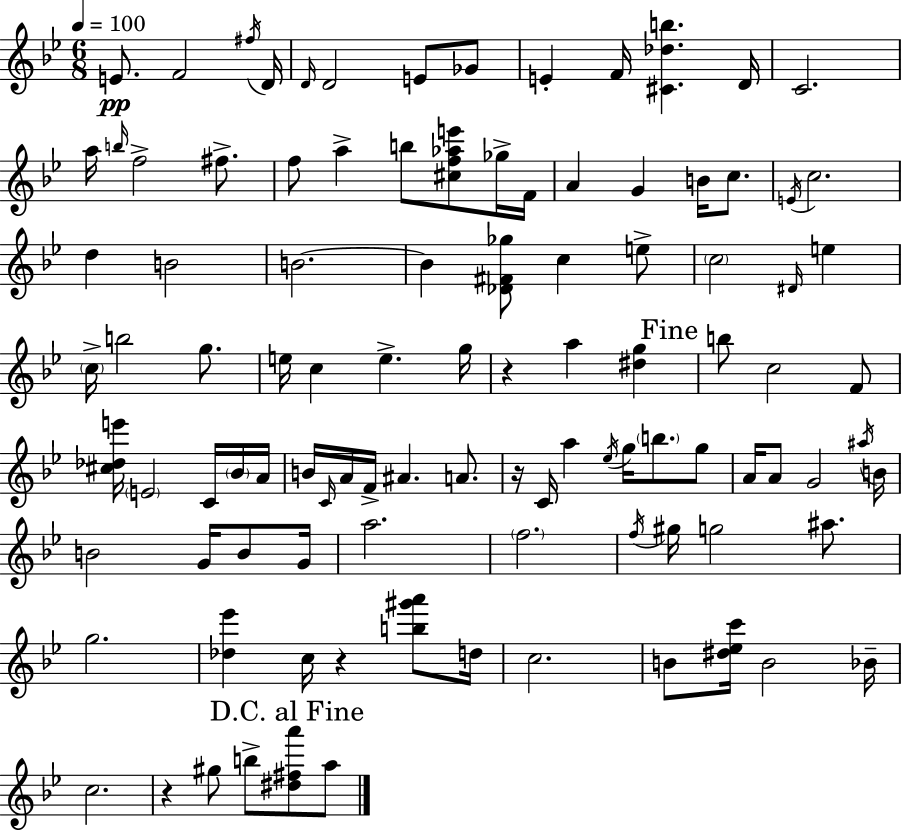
E4/e. F4/h {F#5/s} D4/s {D4/s} D4/h E4/e Gb4/e E4/q F4/s [C#4,Db5,B5]/q. D4/s C4/h. A5/s {B5/s} F5/h F#5/e. F5/e A5/q B5/e [C#5,F5,Ab5,E6]/e Gb5/s F4/s A4/q G4/q B4/s C5/e. {E4/s} C5/h. D5/q B4/h B4/h. B4/q [Db4,F#4,Gb5]/e C5/q E5/e C5/h {D#4/s} E5/q C5/s B5/h G5/e. E5/s C5/q E5/q. G5/s R/q A5/q [D#5,G5]/q B5/e C5/h F4/e [C#5,Db5,E6]/s E4/h C4/s Bb4/s A4/s B4/s {C4/s} A4/s F4/s A#4/q. A4/e. R/s C4/s A5/q {Eb5/s} G5/s B5/e. G5/e A4/s A4/e G4/h {A#5/s} B4/s B4/h G4/s B4/e G4/s A5/h. F5/h. {F5/s} G#5/s G5/h A#5/e. G5/h. [Db5,Eb6]/q C5/s R/q [B5,G#6,A6]/e D5/s C5/h. B4/e [D#5,Eb5,C6]/s B4/h Bb4/s C5/h. R/q G#5/e B5/e [D#5,F#5,A6]/e A5/e